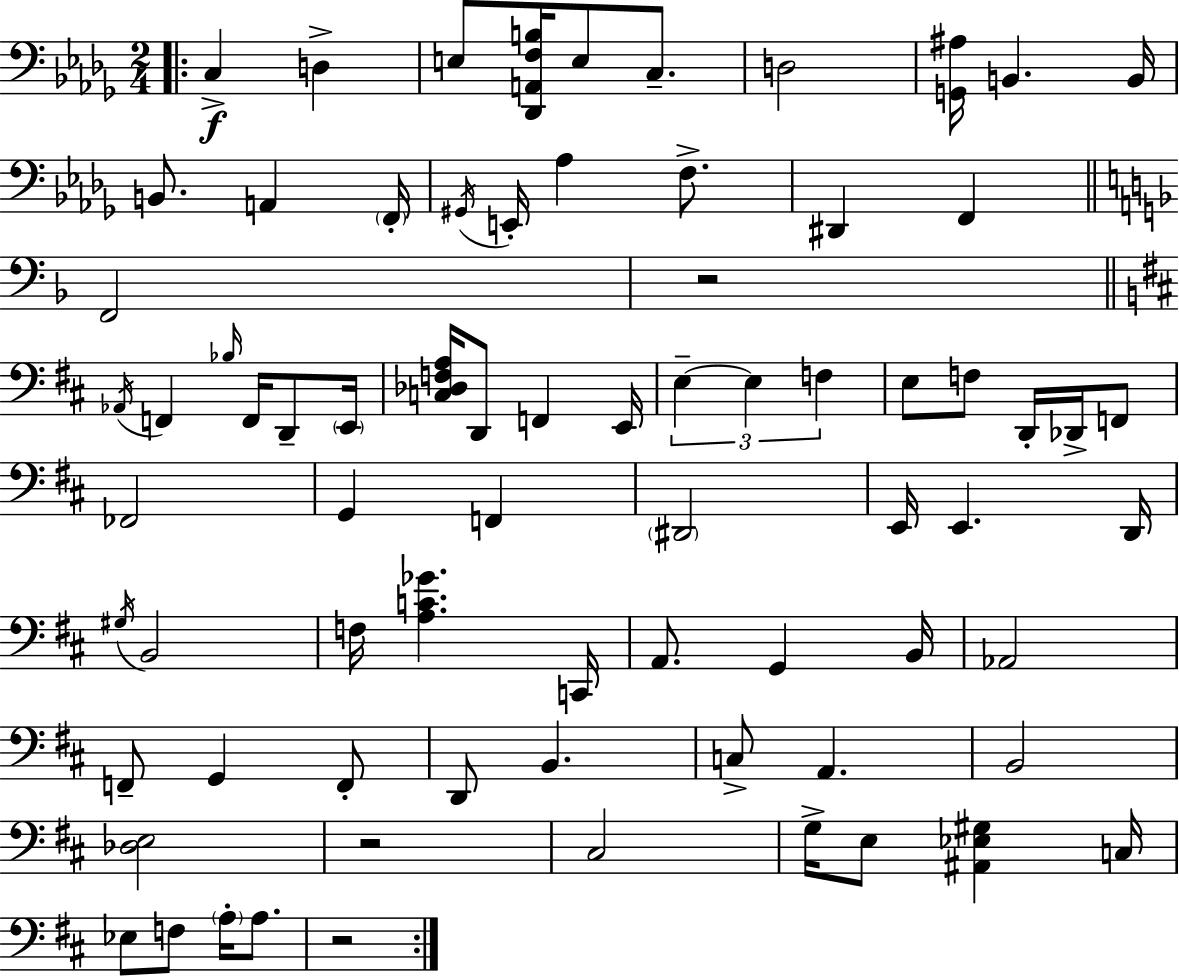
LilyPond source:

{
  \clef bass
  \numericTimeSignature
  \time 2/4
  \key bes \minor
  \repeat volta 2 { \bar ".|:" c4->\f d4-> | e8 <des, a, f b>16 e8 c8.-- | d2 | <g, ais>16 b,4. b,16 | \break b,8. a,4 \parenthesize f,16-. | \acciaccatura { gis,16 } e,16-. aes4 f8.-> | dis,4 f,4 | \bar "||" \break \key f \major f,2 | r2 | \bar "||" \break \key d \major \acciaccatura { aes,16 } f,4 \grace { bes16 } f,16 d,8-- \parenthesize e,16 | <c des f a>16 d,8 f,4 e,16 | \tuplet 3/2 { e4--~ e4 f4 } | e8 f8 d,16-. des,16-> f,8 | \break fes,2 | g,4 f,4 | \parenthesize dis,2 | e,16 e,4. d,16 | \break \acciaccatura { gis16 } b,2 | f16 <a c' ges'>4. c,16 | a,8. g,4 b,16 | aes,2 | \break f,8-- g,4 f,8-. | d,8 b,4. | c8-> a,4. | b,2 | \break <des e>2 | r2 | cis2 | g16-> e8 <ais, ees gis>4 c16 | \break ees8 f8 \parenthesize a16-. a8. | r2 | }
}